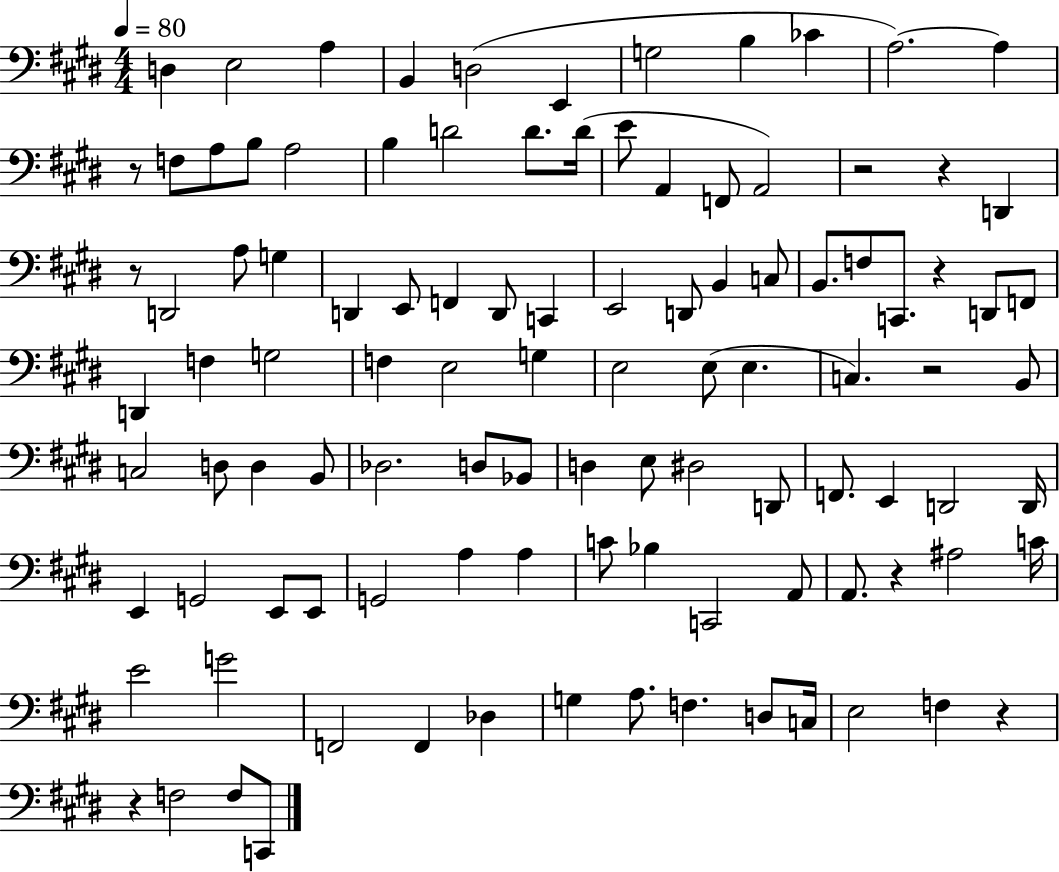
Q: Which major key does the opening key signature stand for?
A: E major